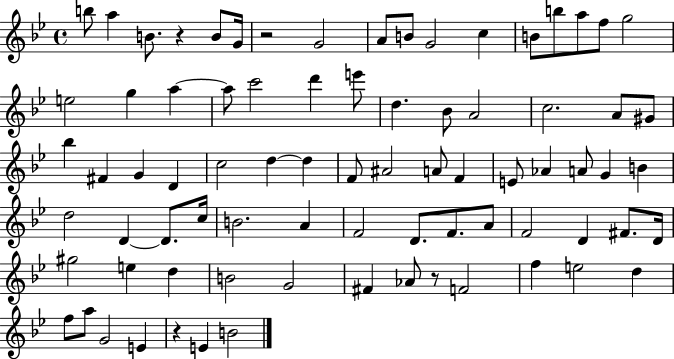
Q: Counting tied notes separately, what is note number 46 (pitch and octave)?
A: D4